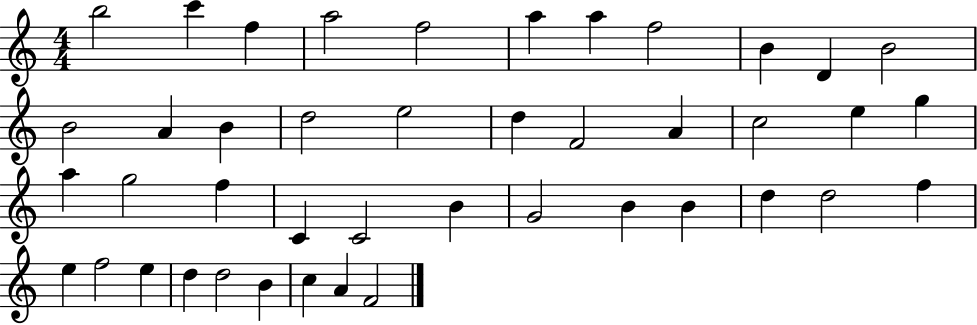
X:1
T:
M:4/4
L:1/8
K:C
b4 c'2 f2 | a4 f4 | a2 a2 f4 | B2 D2 B4 |
B4 A2 B2 | d4 e4 | d2 F4 A2 | c4 e2 g2 |
a2 g4 f2 | C2 C4 B2 | G4 B2 B2 | d2 d4 f2 |
e2 f4 e2 | d2 d4 B2 | c2 A2 F4 |]